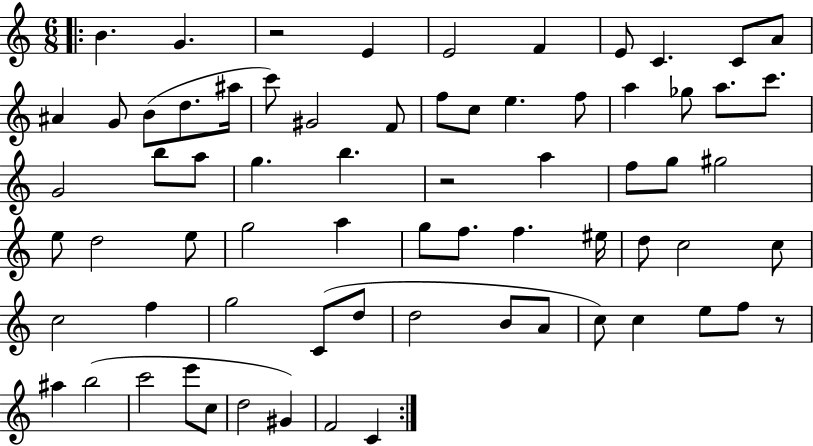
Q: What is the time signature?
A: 6/8